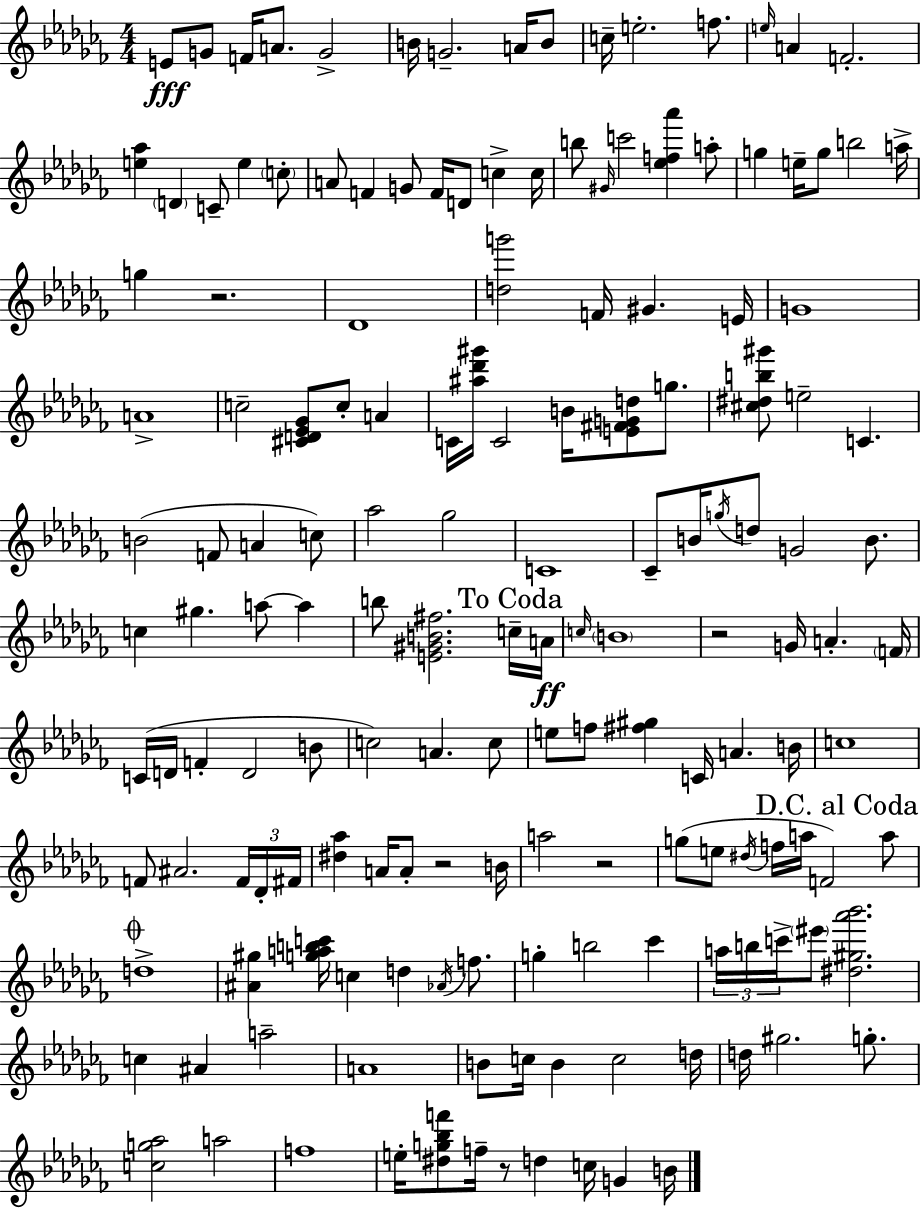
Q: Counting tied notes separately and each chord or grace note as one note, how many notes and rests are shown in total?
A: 158